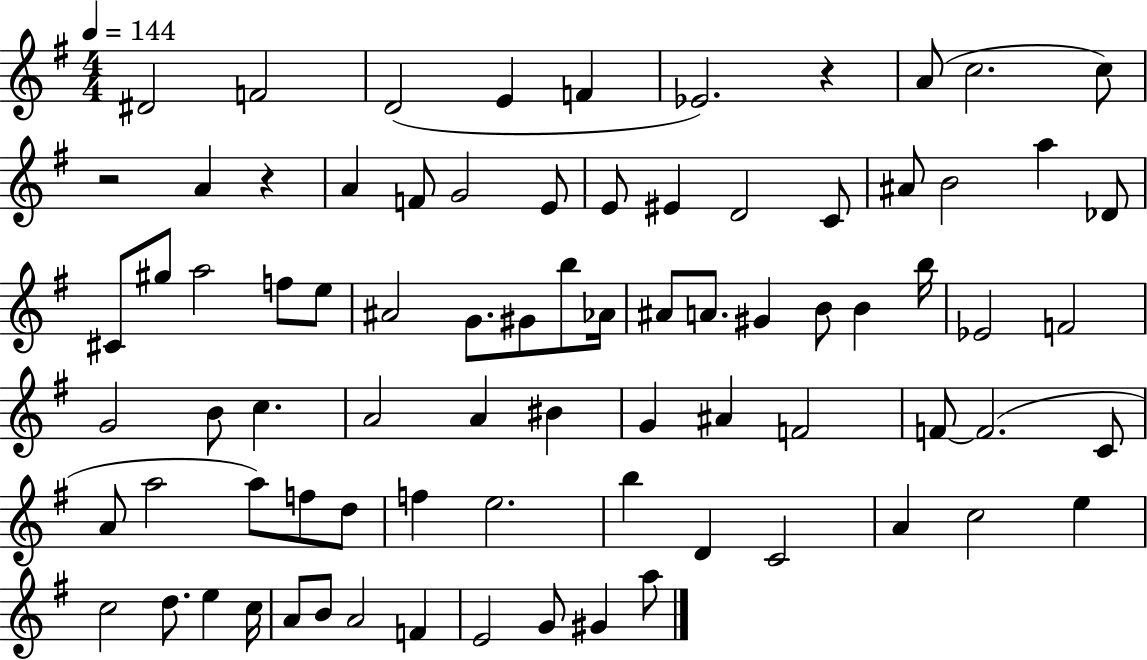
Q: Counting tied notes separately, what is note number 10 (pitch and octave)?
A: A4